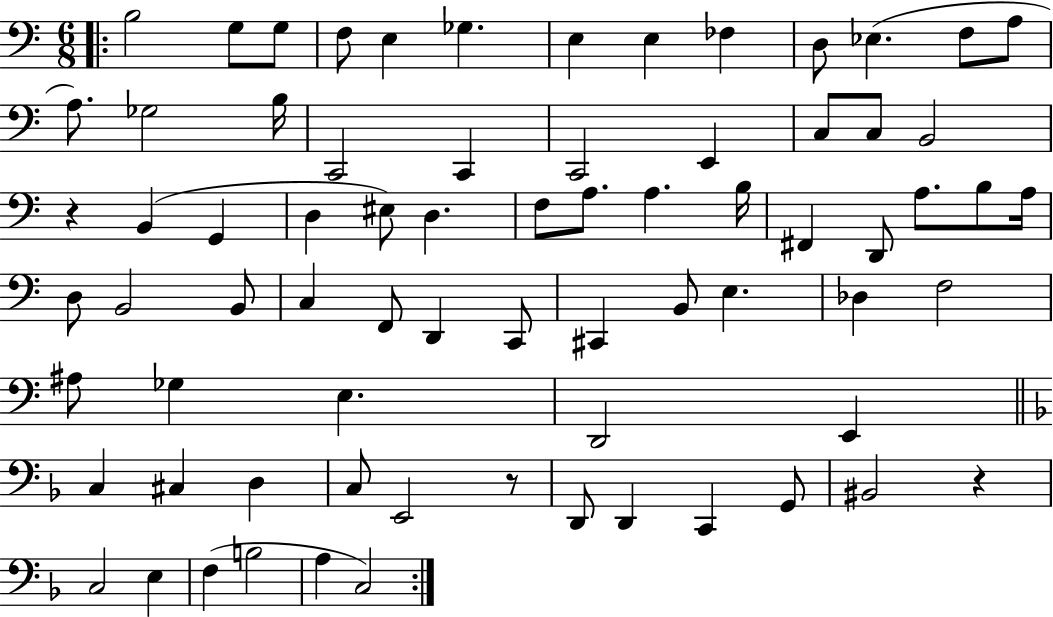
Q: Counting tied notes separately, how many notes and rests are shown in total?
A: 73